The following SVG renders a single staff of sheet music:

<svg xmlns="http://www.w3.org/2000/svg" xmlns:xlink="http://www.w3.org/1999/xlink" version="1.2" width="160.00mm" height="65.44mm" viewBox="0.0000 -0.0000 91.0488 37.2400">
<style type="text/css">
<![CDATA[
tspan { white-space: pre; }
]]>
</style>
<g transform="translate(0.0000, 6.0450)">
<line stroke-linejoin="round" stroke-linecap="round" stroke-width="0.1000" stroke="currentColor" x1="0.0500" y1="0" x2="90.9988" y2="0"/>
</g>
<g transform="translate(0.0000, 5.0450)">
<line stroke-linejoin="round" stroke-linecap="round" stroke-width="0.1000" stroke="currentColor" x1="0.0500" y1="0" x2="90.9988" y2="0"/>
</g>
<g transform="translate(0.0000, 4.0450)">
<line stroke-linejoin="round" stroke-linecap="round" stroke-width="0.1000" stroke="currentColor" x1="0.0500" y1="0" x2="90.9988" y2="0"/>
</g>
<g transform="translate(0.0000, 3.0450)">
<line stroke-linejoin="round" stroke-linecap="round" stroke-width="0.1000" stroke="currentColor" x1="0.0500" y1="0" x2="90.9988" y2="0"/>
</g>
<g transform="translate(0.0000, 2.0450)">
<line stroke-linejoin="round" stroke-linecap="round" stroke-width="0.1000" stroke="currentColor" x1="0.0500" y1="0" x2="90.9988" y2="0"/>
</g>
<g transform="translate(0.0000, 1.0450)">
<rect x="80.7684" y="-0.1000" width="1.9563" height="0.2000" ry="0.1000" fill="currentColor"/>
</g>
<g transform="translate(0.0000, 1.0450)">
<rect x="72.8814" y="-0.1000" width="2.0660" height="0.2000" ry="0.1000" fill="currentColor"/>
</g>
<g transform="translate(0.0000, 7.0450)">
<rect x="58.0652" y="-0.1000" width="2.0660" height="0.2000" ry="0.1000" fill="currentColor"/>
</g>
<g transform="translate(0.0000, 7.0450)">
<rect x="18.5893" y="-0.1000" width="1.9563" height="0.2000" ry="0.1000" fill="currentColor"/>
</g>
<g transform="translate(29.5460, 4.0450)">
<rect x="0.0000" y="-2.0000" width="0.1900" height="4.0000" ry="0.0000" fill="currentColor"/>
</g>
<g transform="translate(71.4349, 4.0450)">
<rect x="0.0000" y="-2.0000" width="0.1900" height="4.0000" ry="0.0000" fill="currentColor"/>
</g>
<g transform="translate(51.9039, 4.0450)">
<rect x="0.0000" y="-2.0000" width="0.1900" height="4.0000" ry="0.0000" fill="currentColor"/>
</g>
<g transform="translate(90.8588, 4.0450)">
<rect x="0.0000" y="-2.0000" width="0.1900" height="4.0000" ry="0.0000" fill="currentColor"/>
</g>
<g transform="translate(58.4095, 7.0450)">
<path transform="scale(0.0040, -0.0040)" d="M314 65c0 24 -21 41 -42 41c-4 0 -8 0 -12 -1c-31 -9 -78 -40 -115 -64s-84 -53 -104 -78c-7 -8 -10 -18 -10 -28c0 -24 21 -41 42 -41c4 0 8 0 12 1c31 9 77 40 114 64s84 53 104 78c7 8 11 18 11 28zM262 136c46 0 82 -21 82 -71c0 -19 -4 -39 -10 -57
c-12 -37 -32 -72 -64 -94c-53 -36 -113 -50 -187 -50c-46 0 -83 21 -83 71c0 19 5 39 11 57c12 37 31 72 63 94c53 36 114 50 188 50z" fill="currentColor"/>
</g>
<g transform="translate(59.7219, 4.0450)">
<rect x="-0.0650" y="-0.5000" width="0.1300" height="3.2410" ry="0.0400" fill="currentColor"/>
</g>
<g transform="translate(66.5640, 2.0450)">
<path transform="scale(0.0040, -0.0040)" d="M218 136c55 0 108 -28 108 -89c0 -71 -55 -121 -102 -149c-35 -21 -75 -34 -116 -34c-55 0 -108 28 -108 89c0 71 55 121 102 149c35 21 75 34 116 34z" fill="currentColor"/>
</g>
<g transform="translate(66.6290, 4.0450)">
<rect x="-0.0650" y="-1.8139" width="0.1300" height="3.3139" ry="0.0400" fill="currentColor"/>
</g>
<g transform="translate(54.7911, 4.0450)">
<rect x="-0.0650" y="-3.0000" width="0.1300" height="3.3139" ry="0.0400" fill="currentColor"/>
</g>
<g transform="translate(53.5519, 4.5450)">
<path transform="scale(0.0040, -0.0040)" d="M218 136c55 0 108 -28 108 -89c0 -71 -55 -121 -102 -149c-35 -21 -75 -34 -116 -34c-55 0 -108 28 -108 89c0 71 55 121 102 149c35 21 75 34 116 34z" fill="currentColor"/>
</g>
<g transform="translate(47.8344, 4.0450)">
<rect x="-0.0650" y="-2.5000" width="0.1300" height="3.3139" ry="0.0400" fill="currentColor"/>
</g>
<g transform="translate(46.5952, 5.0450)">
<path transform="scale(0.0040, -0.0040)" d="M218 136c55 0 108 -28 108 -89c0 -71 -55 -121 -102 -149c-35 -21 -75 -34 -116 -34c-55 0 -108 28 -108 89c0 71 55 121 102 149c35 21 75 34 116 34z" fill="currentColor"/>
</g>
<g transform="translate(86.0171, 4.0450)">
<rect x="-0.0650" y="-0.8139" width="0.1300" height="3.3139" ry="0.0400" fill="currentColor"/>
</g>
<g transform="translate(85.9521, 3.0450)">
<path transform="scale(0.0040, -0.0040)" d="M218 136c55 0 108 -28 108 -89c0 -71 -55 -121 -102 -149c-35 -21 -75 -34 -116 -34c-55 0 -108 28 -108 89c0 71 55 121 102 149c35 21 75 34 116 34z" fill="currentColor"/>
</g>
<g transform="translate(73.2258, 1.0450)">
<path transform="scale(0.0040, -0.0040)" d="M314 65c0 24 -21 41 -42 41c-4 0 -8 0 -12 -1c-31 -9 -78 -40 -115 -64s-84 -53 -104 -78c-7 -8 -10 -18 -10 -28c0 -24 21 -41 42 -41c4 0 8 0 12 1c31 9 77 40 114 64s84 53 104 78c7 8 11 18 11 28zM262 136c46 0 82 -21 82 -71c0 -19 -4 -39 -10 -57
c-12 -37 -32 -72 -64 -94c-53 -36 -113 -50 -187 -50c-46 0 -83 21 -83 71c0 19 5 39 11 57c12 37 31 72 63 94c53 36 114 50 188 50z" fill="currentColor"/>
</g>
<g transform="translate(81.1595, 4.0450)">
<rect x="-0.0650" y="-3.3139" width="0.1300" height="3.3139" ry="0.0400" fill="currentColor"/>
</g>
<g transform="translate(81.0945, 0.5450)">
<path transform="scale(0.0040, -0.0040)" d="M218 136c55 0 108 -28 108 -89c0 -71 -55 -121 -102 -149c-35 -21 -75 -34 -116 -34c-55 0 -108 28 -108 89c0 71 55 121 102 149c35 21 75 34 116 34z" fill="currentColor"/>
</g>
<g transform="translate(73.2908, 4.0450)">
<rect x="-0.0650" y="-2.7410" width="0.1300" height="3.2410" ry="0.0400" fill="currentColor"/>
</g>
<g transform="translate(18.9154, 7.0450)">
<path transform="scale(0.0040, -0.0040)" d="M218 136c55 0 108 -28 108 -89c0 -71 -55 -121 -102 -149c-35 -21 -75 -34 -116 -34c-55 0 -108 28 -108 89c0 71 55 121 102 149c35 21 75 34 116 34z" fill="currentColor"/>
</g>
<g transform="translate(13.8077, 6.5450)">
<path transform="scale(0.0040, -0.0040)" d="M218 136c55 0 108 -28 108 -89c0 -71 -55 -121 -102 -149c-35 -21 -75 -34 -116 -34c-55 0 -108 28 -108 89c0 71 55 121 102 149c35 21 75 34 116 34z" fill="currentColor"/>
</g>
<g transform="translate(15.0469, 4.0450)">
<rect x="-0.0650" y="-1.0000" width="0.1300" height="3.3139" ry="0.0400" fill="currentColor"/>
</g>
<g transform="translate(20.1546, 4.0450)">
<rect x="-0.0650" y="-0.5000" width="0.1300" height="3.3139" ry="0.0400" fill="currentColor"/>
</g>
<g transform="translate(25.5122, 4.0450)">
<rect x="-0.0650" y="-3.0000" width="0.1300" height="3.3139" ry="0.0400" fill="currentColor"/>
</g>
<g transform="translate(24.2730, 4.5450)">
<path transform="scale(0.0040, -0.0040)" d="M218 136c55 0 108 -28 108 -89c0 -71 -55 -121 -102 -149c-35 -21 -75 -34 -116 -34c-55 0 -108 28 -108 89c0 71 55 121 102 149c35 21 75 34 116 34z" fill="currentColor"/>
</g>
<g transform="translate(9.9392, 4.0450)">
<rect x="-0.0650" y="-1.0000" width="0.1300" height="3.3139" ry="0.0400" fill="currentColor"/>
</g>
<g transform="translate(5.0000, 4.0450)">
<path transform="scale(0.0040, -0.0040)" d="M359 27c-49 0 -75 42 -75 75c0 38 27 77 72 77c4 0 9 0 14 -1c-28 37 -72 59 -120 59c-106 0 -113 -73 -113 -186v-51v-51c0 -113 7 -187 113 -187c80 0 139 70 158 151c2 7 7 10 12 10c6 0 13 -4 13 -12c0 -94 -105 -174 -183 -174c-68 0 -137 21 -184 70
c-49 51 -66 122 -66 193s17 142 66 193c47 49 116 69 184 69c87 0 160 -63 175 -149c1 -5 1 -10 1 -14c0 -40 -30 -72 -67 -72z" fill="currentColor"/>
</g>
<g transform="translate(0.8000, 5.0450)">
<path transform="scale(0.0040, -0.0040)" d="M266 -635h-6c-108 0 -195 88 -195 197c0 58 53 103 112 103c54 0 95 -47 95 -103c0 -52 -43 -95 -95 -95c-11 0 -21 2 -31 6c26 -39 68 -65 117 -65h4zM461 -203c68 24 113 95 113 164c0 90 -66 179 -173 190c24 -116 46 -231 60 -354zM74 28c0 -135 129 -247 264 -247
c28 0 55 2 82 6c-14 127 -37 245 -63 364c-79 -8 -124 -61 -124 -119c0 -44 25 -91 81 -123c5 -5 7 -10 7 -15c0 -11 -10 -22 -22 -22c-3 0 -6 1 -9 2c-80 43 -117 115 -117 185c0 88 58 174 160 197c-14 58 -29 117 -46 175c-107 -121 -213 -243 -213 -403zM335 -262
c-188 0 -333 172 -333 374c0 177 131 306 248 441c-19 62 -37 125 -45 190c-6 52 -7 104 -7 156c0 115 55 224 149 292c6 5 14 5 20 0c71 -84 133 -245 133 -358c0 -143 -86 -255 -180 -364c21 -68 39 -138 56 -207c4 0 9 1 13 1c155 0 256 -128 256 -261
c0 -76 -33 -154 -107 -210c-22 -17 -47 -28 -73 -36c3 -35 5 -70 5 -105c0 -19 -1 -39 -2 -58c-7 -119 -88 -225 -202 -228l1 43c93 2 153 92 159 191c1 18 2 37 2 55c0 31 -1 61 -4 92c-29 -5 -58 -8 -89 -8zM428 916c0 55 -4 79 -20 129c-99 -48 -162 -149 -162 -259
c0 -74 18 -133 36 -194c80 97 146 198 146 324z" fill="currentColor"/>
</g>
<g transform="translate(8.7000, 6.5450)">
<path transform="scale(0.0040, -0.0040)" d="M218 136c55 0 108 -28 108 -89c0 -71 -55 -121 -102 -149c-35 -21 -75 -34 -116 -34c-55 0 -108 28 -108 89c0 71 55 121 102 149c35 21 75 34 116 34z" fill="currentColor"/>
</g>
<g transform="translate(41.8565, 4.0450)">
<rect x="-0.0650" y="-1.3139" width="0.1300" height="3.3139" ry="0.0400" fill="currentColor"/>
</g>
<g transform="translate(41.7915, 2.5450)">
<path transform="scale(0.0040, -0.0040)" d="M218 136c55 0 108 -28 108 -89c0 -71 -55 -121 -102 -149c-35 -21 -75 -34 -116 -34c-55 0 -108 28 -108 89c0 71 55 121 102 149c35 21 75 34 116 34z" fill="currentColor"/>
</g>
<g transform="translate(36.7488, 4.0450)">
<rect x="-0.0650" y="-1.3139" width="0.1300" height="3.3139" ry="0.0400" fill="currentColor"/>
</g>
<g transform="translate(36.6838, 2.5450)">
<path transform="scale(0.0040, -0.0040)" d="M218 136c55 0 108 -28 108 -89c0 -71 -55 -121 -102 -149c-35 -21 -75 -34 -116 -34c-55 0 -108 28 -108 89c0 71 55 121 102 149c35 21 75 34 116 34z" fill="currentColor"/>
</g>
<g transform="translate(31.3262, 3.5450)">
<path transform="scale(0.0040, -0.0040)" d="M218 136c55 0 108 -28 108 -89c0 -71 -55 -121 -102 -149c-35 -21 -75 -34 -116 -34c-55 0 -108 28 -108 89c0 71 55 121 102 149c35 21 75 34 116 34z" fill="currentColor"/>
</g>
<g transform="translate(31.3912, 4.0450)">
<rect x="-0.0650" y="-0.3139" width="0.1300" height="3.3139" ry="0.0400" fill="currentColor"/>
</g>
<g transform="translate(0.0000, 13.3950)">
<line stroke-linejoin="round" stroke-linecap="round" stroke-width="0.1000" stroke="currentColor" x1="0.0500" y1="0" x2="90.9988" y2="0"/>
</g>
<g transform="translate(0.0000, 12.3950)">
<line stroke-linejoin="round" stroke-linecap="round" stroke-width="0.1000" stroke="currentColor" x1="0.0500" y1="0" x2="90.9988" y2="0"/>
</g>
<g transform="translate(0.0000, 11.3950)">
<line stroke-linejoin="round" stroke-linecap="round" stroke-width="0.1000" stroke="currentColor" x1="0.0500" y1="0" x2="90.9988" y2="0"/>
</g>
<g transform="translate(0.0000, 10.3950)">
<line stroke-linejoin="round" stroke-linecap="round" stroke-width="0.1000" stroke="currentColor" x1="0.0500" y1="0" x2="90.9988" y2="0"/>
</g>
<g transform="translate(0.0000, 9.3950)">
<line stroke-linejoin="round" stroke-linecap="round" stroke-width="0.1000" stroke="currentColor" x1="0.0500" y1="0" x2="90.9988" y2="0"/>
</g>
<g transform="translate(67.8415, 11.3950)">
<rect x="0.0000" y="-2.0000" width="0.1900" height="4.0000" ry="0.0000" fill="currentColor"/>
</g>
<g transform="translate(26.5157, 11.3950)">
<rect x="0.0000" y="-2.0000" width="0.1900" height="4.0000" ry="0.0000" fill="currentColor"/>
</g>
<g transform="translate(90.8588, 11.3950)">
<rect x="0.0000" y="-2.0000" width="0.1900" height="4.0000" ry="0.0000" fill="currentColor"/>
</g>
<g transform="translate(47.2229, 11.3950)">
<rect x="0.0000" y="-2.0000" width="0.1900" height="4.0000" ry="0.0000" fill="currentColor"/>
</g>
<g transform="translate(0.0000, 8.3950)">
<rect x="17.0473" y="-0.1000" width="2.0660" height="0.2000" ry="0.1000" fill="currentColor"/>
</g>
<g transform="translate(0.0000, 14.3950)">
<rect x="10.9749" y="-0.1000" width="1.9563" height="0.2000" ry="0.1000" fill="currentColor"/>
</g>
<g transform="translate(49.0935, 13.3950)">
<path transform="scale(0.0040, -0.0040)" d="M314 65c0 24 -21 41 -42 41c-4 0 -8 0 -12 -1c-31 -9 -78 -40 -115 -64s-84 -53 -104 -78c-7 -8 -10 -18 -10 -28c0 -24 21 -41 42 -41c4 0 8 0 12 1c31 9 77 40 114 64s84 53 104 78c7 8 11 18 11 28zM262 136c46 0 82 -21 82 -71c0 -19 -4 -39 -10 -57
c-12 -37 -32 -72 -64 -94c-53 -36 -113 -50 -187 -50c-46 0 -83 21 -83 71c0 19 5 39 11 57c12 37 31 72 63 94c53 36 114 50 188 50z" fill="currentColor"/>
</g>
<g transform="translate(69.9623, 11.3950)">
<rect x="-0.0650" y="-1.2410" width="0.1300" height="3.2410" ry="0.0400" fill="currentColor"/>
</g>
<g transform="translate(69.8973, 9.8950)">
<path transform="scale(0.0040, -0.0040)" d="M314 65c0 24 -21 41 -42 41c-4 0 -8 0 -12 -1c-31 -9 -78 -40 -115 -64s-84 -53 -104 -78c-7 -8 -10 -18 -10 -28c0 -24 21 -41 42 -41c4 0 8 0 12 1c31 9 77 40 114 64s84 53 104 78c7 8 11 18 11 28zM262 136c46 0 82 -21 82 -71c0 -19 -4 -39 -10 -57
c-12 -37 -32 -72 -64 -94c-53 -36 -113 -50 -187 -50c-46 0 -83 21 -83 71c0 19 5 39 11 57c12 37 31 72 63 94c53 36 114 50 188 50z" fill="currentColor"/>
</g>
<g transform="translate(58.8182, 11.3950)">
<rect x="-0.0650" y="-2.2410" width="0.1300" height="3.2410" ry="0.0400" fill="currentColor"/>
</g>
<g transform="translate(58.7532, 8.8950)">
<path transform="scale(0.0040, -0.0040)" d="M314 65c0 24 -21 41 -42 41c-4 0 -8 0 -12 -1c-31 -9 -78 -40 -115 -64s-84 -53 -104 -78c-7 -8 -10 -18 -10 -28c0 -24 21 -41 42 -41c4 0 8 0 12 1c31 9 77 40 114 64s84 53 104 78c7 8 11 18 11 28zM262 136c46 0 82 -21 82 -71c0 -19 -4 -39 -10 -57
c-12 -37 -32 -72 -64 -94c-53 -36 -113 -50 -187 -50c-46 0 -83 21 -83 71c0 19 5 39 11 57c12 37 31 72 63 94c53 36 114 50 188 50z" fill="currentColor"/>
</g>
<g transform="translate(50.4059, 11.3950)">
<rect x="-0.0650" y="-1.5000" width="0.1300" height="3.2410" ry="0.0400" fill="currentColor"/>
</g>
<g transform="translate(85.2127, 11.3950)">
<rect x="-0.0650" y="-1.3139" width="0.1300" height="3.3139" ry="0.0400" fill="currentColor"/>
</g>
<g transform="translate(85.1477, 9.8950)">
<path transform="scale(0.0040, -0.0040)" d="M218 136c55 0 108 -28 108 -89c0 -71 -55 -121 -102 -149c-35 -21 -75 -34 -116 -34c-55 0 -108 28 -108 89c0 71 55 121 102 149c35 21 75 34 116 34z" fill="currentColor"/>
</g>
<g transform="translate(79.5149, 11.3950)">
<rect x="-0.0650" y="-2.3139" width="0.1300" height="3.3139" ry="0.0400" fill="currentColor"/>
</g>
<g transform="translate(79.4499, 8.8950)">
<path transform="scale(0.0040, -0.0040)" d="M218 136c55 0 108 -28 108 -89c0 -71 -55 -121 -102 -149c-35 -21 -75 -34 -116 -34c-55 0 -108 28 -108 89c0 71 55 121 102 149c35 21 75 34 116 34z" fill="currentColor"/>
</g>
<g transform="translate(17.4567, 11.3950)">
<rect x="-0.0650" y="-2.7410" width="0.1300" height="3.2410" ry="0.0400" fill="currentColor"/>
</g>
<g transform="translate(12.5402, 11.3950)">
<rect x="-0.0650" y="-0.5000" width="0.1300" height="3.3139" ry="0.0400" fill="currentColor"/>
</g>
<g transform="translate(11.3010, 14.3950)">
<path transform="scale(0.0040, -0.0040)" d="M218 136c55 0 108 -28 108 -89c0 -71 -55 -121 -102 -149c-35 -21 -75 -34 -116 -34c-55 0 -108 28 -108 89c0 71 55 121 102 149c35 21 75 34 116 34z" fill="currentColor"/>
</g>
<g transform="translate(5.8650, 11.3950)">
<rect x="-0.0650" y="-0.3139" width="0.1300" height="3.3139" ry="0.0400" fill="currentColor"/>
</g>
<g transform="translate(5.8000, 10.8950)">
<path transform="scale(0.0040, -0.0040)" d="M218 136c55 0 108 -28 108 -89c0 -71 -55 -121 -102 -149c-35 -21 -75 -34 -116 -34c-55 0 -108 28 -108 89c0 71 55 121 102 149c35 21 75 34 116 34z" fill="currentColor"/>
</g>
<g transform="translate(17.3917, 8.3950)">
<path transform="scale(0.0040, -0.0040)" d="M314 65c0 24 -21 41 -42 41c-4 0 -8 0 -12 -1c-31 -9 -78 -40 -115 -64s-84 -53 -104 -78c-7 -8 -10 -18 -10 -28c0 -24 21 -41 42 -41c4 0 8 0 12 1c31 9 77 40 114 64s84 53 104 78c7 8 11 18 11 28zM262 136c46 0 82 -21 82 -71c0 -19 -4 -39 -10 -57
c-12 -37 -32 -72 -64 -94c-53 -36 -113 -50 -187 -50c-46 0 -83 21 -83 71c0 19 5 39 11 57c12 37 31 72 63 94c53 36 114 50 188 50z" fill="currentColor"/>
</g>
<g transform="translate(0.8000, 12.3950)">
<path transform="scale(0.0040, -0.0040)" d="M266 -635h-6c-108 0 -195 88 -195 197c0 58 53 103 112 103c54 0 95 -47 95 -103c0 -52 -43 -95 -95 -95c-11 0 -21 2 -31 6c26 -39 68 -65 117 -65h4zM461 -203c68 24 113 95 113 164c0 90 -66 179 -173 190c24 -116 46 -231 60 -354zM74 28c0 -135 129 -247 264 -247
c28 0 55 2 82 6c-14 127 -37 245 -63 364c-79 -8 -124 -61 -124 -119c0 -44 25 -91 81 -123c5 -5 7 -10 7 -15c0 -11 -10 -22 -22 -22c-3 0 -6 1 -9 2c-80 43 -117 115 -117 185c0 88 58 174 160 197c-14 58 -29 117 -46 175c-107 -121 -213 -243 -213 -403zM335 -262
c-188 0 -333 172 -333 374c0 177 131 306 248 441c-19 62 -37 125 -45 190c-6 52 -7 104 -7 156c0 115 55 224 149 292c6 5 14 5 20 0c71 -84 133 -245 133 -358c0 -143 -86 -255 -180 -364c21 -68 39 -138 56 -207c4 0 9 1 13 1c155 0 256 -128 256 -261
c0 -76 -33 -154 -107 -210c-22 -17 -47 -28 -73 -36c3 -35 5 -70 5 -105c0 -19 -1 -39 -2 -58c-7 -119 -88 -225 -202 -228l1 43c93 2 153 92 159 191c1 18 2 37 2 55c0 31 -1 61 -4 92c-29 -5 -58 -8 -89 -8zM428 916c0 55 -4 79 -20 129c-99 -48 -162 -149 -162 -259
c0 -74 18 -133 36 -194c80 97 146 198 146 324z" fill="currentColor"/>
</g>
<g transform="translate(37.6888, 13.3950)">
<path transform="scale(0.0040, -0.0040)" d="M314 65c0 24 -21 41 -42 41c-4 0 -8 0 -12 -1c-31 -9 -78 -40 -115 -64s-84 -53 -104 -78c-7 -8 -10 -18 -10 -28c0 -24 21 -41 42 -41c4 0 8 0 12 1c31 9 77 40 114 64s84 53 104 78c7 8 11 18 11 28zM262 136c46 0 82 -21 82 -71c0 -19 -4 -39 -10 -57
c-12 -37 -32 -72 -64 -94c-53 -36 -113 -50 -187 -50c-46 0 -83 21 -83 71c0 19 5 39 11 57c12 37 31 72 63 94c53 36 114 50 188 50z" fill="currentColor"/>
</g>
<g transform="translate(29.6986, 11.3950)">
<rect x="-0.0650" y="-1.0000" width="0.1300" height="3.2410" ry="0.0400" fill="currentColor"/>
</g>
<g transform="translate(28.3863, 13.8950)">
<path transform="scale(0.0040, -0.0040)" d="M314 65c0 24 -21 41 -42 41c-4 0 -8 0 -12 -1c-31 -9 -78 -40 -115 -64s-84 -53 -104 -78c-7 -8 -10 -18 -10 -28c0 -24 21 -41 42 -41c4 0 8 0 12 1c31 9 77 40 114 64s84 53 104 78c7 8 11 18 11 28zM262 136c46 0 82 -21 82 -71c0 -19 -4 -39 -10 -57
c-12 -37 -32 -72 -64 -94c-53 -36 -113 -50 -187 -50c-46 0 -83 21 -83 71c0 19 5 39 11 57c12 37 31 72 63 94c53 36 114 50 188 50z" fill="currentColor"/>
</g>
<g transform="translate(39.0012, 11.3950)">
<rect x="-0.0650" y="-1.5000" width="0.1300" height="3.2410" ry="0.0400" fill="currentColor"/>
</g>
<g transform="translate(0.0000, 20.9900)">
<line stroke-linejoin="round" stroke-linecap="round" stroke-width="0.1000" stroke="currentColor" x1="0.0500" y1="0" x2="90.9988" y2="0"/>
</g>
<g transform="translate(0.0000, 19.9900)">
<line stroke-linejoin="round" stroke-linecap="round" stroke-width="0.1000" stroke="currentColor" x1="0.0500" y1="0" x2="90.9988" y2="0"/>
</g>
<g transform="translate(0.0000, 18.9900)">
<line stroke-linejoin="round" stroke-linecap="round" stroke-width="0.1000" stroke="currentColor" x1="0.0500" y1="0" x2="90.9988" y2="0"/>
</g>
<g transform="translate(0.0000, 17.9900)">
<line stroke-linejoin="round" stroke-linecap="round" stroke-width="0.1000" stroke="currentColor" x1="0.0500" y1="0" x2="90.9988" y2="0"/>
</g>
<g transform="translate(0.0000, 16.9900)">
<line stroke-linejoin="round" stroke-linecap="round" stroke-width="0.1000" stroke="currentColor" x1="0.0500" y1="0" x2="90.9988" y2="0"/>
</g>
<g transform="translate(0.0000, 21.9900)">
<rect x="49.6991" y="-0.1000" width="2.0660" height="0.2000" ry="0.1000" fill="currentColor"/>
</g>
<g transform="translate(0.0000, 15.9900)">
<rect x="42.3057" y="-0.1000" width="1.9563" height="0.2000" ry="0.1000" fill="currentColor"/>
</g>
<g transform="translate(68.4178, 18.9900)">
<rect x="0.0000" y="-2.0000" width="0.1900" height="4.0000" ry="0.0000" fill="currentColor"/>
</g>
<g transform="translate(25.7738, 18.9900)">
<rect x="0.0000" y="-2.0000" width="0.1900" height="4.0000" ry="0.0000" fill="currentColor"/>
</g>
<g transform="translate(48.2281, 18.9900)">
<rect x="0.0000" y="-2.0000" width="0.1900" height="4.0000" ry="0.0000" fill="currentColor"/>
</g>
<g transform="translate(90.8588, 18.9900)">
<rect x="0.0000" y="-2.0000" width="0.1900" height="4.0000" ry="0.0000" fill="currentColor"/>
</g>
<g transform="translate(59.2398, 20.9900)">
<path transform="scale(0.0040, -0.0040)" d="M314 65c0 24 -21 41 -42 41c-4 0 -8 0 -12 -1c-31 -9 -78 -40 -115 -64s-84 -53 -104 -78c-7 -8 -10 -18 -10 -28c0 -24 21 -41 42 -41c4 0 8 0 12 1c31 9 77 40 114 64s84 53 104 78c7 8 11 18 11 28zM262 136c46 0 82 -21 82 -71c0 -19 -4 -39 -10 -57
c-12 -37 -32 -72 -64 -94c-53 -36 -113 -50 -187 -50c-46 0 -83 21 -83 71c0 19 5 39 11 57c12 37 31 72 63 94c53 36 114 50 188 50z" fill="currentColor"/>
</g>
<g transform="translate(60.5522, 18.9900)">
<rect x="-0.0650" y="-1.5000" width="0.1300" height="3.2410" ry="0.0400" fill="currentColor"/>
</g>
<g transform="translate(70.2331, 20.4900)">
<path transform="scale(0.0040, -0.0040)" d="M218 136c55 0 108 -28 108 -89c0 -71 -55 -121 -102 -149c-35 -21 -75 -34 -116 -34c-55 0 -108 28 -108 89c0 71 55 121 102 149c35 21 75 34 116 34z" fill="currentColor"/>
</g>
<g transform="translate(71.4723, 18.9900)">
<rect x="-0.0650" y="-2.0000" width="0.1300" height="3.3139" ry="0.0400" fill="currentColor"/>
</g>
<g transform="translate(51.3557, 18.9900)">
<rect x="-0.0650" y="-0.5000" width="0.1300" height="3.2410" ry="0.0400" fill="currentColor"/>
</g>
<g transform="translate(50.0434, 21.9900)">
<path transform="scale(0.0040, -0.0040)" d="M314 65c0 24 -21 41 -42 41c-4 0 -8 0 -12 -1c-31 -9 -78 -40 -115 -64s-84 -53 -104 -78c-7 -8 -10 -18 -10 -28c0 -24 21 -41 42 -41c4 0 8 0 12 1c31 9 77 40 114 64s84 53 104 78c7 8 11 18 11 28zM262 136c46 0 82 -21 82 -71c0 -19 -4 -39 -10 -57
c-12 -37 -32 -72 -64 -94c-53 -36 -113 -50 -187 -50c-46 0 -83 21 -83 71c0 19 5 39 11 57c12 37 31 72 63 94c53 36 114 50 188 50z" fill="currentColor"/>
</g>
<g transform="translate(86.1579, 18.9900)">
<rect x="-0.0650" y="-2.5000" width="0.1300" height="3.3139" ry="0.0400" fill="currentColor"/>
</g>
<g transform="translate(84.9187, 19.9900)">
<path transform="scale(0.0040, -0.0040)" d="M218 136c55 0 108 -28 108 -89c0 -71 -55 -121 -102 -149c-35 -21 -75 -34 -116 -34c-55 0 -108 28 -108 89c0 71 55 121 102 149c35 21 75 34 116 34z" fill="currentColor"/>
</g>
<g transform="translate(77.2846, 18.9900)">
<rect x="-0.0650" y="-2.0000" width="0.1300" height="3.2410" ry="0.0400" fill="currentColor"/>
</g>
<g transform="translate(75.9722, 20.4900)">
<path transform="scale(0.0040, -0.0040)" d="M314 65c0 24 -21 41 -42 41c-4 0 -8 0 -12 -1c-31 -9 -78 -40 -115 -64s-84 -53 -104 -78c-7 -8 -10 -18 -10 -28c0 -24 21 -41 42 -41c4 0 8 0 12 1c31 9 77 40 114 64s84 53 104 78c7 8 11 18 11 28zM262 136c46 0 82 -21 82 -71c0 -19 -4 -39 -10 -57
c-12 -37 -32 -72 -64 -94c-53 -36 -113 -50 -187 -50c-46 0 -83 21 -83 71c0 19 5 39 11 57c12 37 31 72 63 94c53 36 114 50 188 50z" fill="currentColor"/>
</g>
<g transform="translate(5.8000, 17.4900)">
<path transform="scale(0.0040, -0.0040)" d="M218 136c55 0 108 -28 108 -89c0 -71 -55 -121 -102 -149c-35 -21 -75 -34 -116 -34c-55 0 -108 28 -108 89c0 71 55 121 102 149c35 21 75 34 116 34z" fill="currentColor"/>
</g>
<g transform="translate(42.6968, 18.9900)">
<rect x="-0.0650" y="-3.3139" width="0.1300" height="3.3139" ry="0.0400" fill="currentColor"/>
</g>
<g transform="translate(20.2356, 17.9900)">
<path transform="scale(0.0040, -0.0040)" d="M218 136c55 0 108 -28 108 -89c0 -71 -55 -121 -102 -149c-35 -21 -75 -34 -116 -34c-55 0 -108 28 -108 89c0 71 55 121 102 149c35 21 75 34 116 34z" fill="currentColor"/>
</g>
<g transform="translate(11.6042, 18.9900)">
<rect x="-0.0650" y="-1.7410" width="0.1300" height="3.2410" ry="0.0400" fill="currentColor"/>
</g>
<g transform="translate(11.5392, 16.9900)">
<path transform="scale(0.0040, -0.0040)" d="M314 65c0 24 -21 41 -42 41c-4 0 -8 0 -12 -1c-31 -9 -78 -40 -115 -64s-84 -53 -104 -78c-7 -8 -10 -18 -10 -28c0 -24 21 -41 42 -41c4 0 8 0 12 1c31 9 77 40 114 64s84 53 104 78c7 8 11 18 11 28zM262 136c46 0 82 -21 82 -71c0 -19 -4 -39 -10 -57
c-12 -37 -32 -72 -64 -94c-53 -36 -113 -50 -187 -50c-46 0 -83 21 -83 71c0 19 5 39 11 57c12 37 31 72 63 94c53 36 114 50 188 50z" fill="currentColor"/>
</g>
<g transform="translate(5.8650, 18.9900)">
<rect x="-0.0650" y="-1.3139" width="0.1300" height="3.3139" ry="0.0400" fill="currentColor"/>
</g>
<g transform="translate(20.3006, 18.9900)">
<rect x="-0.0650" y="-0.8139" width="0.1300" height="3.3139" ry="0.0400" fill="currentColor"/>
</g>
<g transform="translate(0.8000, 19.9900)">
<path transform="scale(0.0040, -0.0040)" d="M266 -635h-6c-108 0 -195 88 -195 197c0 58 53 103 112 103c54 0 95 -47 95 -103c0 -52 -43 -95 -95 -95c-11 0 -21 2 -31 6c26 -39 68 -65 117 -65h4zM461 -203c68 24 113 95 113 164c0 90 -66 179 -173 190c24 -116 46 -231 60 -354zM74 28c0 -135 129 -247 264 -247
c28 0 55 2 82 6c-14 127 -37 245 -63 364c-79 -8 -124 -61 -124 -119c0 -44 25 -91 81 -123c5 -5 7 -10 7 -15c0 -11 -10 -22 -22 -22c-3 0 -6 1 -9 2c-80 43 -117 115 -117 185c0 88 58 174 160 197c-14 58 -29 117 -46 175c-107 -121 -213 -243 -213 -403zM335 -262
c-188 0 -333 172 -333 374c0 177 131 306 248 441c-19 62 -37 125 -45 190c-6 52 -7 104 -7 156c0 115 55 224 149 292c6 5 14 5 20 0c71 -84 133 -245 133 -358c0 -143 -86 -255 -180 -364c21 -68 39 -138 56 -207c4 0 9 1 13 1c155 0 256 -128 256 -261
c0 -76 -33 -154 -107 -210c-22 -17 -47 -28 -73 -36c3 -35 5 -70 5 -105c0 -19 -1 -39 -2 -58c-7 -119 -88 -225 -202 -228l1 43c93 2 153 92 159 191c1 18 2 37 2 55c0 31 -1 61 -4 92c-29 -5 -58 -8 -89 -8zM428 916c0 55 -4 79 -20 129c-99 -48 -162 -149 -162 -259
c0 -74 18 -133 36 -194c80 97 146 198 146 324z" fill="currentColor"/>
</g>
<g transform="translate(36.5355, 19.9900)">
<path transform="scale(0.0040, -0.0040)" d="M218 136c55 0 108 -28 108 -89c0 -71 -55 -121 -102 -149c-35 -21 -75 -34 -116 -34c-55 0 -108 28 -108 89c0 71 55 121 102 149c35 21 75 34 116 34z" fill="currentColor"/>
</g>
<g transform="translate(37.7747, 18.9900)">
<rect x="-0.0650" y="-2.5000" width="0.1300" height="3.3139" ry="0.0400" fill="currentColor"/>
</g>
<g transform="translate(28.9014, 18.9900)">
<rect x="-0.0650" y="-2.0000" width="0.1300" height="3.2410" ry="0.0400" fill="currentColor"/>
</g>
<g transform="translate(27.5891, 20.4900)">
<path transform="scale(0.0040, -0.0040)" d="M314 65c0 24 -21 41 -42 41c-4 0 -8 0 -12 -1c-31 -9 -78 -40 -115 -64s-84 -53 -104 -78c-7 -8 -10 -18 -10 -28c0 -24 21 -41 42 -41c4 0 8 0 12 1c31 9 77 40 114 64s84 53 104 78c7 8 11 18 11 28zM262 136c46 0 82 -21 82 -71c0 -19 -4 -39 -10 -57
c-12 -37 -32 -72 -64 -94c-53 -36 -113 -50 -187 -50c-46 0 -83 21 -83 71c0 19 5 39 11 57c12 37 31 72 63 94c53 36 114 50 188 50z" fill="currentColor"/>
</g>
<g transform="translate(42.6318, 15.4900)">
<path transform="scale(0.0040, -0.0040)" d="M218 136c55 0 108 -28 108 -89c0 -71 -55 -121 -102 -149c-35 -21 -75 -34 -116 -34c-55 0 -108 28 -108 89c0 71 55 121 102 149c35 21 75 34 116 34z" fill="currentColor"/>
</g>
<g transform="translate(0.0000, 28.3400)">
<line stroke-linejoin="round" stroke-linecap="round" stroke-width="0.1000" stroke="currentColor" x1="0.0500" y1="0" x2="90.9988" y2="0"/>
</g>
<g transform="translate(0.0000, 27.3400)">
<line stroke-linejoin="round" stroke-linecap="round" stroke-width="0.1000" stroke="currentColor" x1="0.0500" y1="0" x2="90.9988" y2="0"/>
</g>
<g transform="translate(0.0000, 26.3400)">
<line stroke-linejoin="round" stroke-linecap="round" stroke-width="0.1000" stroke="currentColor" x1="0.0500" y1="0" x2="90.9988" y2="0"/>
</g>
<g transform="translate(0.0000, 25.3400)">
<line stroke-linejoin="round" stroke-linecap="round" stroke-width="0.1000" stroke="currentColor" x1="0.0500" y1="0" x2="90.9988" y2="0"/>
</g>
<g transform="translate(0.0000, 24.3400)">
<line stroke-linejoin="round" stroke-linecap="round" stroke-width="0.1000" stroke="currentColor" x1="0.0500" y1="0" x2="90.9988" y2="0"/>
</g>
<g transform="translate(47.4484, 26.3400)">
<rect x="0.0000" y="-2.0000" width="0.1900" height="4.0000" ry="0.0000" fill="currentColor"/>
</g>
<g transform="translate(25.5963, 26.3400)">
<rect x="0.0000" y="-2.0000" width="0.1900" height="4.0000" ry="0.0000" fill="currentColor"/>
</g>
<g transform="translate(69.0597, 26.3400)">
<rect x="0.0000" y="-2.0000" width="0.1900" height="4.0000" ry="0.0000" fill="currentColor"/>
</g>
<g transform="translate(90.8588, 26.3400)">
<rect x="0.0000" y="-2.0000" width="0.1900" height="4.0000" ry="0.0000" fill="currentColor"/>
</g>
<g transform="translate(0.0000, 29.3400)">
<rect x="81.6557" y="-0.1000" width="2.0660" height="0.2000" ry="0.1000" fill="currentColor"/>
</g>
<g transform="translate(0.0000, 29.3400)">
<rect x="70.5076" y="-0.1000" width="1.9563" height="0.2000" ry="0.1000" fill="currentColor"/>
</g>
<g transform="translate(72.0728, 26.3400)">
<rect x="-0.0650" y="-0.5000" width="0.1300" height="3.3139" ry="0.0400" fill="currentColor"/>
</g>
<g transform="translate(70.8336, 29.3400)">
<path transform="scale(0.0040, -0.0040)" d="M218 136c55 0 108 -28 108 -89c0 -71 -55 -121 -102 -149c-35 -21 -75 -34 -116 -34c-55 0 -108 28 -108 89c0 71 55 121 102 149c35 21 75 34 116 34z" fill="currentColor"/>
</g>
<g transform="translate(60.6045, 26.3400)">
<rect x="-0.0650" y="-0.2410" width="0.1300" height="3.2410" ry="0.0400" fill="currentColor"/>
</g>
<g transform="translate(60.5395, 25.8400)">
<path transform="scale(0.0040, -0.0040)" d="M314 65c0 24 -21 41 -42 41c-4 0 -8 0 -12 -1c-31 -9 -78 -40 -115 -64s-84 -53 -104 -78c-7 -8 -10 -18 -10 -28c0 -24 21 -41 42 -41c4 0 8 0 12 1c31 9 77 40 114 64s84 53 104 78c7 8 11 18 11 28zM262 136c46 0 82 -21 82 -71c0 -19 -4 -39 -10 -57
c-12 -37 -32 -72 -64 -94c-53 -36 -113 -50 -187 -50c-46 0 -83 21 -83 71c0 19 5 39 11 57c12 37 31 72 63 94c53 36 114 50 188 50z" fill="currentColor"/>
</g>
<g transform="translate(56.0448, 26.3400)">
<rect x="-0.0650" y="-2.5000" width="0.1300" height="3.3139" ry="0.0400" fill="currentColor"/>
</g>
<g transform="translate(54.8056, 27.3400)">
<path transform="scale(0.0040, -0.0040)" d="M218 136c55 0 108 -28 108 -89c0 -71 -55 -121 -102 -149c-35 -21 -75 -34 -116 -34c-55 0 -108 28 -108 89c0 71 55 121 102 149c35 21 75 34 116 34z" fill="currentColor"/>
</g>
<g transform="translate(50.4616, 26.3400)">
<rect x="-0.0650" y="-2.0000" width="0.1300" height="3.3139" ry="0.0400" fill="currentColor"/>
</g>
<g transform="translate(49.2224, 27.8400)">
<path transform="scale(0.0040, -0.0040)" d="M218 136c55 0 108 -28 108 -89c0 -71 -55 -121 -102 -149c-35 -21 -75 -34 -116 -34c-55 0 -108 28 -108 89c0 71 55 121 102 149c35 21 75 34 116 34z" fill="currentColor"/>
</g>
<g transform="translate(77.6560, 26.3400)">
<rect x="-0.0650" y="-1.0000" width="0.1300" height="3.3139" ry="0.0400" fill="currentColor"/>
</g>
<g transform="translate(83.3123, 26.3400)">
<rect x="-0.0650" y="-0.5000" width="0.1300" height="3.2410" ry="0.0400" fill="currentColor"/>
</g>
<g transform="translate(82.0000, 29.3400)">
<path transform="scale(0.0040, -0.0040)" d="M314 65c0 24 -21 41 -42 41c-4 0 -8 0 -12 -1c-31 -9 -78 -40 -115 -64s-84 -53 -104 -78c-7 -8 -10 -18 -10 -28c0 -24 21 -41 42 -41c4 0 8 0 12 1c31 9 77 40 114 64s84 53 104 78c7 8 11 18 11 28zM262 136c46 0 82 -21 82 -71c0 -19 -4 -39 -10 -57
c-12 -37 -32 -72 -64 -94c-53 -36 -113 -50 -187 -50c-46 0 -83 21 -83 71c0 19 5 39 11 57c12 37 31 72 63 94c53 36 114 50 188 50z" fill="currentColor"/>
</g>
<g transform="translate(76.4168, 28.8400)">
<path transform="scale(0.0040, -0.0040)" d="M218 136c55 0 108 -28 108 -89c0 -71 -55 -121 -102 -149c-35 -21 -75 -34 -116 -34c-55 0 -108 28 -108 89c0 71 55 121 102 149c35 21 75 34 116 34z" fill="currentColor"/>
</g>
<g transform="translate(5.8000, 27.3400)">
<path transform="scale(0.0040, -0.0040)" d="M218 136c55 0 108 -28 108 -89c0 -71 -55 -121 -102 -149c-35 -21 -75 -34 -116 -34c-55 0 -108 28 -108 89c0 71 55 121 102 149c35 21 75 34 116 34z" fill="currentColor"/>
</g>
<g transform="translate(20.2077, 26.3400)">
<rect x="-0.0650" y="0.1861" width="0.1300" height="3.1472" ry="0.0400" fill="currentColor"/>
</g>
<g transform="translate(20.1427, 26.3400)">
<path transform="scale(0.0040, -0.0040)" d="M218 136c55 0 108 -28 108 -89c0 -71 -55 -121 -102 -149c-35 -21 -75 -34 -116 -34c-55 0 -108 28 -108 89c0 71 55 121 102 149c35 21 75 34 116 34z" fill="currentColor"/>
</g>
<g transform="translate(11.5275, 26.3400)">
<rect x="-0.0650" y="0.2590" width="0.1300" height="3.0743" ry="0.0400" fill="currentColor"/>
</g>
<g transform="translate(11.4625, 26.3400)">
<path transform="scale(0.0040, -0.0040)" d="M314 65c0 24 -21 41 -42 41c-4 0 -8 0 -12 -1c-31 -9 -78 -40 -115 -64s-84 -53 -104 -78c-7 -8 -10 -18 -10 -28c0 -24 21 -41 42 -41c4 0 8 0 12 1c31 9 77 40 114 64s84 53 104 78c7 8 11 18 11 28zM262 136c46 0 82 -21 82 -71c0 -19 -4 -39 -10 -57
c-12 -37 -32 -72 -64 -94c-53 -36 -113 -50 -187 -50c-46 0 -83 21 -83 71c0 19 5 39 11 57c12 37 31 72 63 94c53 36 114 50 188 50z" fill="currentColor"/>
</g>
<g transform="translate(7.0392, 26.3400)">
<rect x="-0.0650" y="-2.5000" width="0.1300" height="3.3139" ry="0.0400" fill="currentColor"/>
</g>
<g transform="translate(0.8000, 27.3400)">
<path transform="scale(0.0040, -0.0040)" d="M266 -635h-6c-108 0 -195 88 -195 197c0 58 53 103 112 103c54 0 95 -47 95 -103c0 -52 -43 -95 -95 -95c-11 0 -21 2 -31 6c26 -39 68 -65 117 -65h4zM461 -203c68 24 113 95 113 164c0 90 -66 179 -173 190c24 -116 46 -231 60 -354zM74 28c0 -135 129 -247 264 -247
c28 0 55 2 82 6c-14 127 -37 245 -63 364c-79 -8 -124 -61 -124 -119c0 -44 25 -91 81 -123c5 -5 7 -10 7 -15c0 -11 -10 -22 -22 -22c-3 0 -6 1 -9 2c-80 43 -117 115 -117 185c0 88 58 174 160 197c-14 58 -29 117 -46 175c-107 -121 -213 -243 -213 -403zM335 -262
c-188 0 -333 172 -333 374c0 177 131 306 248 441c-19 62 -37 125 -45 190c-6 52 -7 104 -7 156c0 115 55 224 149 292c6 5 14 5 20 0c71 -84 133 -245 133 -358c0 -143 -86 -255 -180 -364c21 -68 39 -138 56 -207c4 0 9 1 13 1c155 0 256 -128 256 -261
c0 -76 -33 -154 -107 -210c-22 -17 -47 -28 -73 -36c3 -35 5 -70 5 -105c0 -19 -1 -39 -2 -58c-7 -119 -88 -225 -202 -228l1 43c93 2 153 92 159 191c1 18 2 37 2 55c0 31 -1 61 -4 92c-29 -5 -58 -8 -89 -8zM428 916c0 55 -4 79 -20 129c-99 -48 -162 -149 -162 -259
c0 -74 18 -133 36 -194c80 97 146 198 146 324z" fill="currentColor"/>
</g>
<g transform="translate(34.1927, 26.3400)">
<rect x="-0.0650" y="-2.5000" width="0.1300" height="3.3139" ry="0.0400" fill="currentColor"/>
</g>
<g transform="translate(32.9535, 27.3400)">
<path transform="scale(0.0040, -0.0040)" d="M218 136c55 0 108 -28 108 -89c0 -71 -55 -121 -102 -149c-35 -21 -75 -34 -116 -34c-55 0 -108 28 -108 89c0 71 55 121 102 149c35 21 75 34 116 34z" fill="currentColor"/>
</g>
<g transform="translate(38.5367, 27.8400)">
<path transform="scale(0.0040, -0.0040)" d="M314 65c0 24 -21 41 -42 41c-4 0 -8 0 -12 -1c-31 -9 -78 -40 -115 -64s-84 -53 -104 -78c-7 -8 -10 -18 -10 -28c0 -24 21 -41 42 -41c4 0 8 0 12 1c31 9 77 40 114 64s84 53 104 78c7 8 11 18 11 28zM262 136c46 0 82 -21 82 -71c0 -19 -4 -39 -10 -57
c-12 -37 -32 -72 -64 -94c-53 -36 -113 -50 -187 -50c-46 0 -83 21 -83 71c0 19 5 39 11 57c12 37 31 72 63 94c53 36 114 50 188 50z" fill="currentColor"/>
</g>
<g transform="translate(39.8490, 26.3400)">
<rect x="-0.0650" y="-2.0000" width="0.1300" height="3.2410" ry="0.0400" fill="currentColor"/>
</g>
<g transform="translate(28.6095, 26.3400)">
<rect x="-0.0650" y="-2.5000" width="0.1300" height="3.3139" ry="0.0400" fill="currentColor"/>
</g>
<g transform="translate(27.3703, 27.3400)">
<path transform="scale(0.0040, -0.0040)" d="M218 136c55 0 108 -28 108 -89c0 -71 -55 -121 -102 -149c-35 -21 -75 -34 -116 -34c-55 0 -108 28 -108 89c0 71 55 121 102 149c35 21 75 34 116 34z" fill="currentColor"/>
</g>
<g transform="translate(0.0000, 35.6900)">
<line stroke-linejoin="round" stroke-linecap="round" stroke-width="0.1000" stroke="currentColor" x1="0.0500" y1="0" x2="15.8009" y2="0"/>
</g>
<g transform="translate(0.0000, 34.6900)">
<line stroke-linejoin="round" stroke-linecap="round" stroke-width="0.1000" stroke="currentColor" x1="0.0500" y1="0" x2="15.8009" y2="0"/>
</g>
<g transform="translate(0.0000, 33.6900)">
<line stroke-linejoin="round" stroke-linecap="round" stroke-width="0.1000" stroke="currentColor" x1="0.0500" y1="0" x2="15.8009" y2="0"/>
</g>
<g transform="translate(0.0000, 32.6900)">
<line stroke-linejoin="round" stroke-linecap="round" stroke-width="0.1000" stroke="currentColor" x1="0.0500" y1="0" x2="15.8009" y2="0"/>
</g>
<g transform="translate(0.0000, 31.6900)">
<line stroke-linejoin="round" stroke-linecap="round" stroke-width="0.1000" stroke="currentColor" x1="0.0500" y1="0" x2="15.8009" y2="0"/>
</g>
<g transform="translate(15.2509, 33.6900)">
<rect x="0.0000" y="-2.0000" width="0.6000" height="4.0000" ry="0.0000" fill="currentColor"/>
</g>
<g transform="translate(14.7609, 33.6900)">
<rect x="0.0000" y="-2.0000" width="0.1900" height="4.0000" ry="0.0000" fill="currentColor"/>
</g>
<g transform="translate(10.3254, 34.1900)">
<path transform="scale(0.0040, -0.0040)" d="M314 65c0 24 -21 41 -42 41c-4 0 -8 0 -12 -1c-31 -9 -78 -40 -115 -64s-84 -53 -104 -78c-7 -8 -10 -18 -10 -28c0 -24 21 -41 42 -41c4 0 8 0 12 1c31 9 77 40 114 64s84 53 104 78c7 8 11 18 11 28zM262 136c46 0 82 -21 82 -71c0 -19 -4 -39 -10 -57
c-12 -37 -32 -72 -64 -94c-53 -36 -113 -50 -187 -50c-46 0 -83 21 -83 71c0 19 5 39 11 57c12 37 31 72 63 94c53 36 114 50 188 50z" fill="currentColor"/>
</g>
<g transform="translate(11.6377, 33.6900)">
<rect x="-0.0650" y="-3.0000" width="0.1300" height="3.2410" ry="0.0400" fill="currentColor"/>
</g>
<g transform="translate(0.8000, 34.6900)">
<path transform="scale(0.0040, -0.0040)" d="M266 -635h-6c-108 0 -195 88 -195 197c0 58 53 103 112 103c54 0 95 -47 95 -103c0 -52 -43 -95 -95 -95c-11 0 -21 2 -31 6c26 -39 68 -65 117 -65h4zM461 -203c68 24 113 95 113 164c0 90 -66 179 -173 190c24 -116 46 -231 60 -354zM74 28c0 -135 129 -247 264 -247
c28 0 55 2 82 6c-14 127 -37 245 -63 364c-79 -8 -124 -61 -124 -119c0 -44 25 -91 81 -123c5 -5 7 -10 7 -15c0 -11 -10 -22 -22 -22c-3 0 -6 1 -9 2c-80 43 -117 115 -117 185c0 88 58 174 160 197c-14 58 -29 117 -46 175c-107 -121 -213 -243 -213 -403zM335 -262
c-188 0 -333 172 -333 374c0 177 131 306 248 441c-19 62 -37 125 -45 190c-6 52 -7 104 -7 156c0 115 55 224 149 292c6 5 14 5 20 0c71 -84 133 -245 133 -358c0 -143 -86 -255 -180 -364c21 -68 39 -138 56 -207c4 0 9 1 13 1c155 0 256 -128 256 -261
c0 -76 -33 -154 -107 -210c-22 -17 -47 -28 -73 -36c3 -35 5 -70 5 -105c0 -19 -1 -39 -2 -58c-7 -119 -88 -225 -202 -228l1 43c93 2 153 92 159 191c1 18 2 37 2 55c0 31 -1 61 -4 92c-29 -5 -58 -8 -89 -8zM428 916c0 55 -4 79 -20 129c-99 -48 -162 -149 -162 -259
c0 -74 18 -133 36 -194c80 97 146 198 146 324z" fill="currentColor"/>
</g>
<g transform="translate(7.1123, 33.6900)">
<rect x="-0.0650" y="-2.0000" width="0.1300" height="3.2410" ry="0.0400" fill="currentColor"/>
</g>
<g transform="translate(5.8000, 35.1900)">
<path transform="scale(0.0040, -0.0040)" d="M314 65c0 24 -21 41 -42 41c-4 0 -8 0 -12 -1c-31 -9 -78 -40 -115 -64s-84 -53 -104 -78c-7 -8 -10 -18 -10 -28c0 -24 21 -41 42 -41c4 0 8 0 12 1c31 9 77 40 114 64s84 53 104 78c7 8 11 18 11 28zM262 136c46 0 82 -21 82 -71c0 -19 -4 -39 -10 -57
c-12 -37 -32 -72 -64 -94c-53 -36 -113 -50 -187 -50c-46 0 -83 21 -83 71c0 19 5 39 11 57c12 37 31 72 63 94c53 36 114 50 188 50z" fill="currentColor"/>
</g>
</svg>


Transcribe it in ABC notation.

X:1
T:
M:C
L:1/8
K:C
D2 D2 C2 A2 | c2 e2 e2 G2 | A2 C4 f2 | a4 b2 d2 |
c2 C2 a4 | D4 E4 | E4 g4 | e4 g2 e2 |
e2 f4 d2 | F4 G2 b2 | C4 E4 | F2 F4 G2 |
G2 B4 B2 | G2 G2 F4 | F2 G2 c4 | C2 D2 C4 |
F4 A4 |]